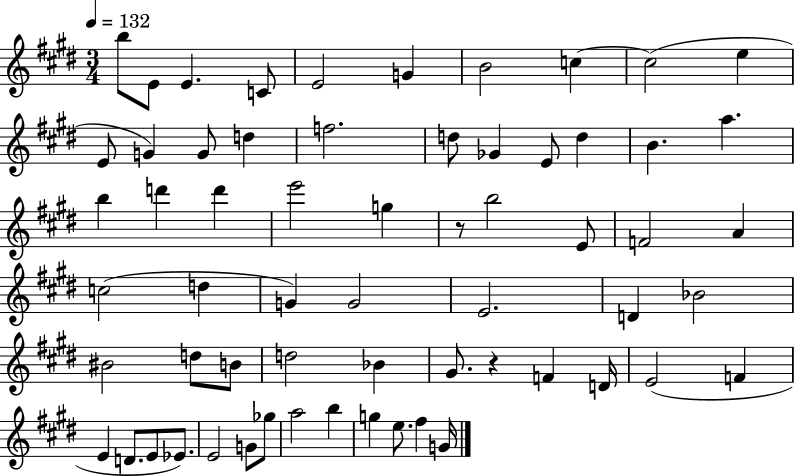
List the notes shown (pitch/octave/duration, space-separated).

B5/e E4/e E4/q. C4/e E4/h G4/q B4/h C5/q C5/h E5/q E4/e G4/q G4/e D5/q F5/h. D5/e Gb4/q E4/e D5/q B4/q. A5/q. B5/q D6/q D6/q E6/h G5/q R/e B5/h E4/e F4/h A4/q C5/h D5/q G4/q G4/h E4/h. D4/q Bb4/h B#4/h D5/e B4/e D5/h Bb4/q G#4/e. R/q F4/q D4/s E4/h F4/q E4/q D4/e. E4/e Eb4/e. E4/h G4/e Gb5/e A5/h B5/q G5/q E5/e. F#5/q G4/s